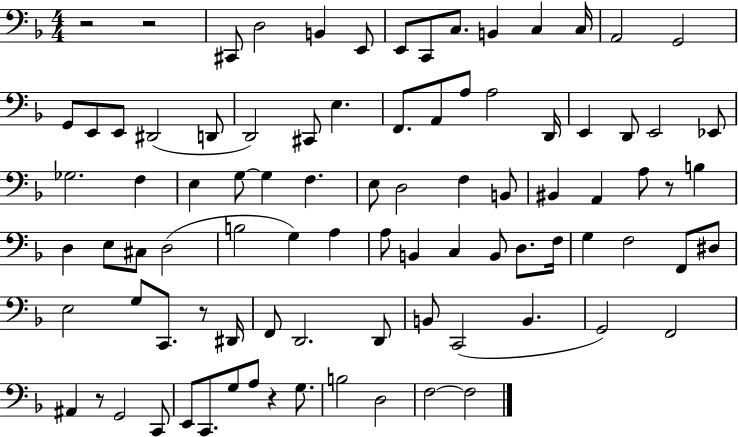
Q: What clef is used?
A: bass